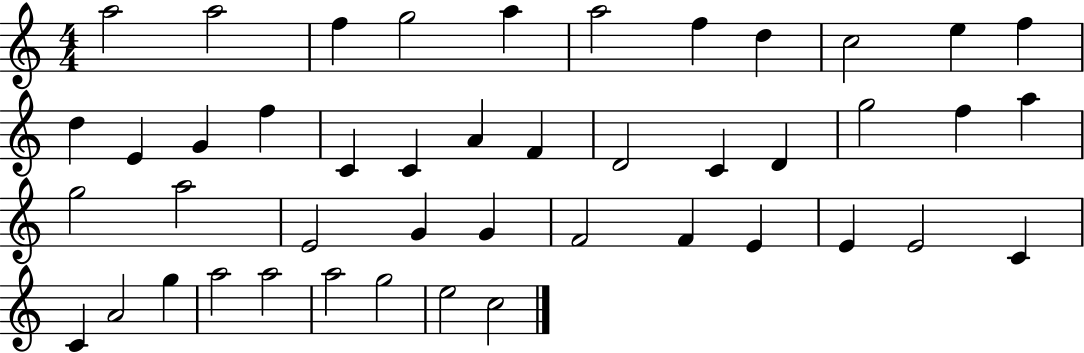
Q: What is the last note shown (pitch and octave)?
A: C5